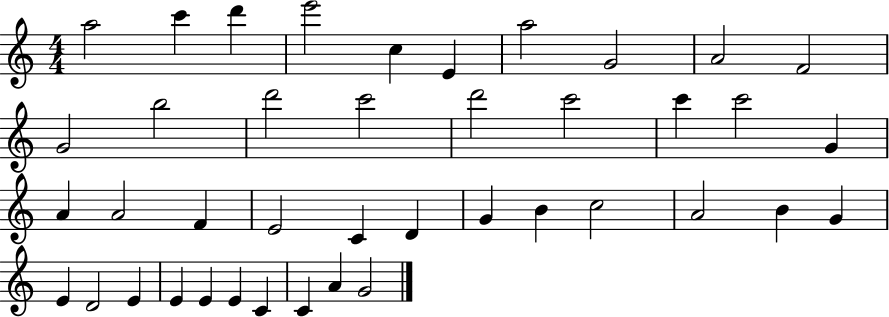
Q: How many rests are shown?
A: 0